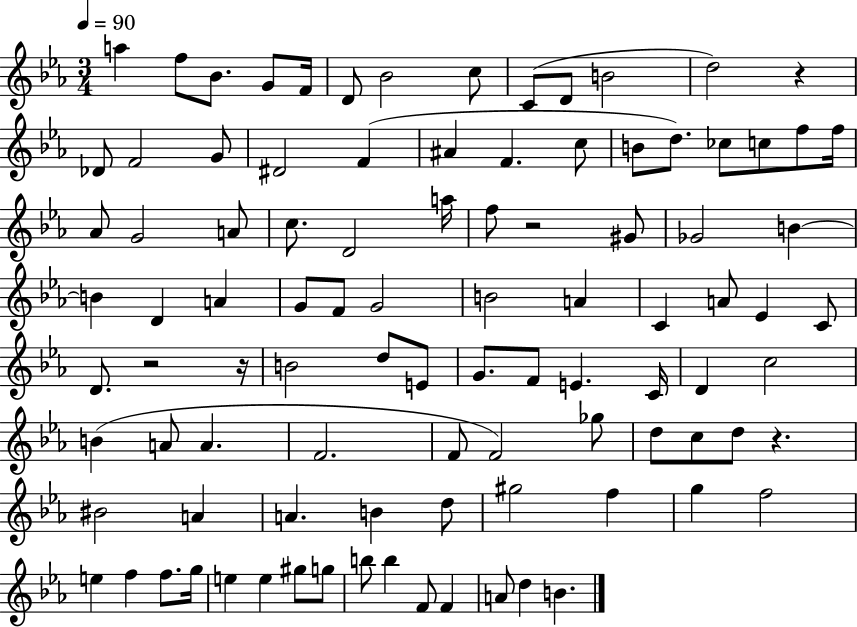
X:1
T:
M:3/4
L:1/8
Q:1/4=90
K:Eb
=a2 f B3/2 G F/2 | D B4 c | (C D =B4 | d4) z2 |
_D F4 G | ^D4 (F2 | ^A2 F3 c | =B d3/2) _c =c f f/2 |
A G4 =A | c3/2 D4 =a/2 | f z4 ^G | _G4 =B2- |
=B2 D2 =A2 | G F G4 | =B4 =A2 | C2 =A E2 C |
D3/2 z4 z/2 | =B4 d =E | G3/2 F =E3 C/2 | D2 c4 |
(=B2 =A =A3 | F6 | F F4) _g | d c d z3 |
^B4 =A2 | =A3 =B2 d | ^g4 f2 | g2 f4 |
=e2 f2 f3/2 g/2 | =e2 =e2 ^g =g | =b =b2 F F2 | =A d2 =B3 |]